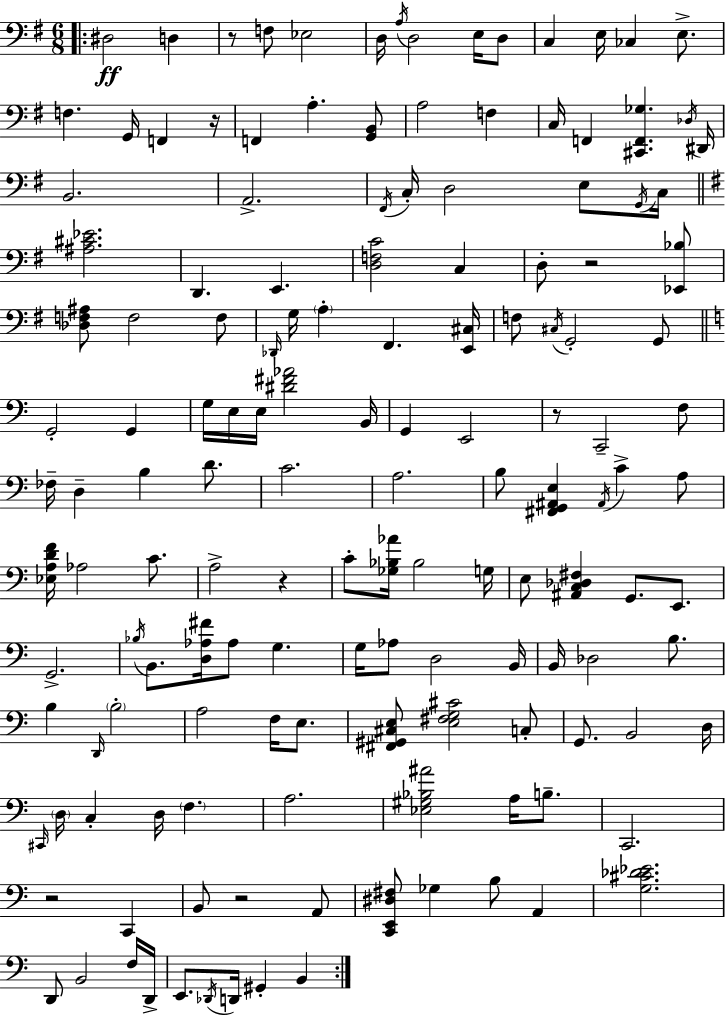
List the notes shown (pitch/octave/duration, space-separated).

D#3/h D3/q R/e F3/e Eb3/h D3/s {A3/s} D3/h E3/s D3/e C3/q E3/s Cb3/q E3/e. F3/q. G2/s F2/q R/s F2/q A3/q. [G2,B2]/e A3/h F3/q C3/s F2/q [C#2,F2,Gb3]/q. {Db3/s} D#2/s B2/h. A2/h. {F#2/s} C3/s D3/h E3/e {G2/s} C3/s [A#3,C#4,Eb4]/h. D2/q. E2/q. [D3,F3,C4]/h C3/q D3/e R/h [Eb2,Bb3]/e [Db3,F3,A#3]/e F3/h F3/e {Db2/s} G3/s A3/q F#2/q. [E2,C#3]/s F3/e {C#3/s} G2/h G2/e G2/h G2/q G3/s E3/s E3/s [D#4,F#4,Ab4]/h B2/s G2/q E2/h R/e C2/h F3/e Fb3/s D3/q B3/q D4/e. C4/h. A3/h. B3/e [F#2,G2,A#2,E3]/q {A#2/s} C4/q A3/e [Eb3,A3,D4,F4]/s Ab3/h C4/e. A3/h R/q C4/e [Gb3,Bb3,Ab4]/s Bb3/h G3/s E3/e [A#2,C3,Db3,F#3]/q G2/e. E2/e. G2/h. {Bb3/s} B2/e. [D3,Ab3,F#4]/s Ab3/e G3/q. G3/s Ab3/e D3/h B2/s B2/s Db3/h B3/e. B3/q {D2/s} B3/h A3/h F3/s E3/e. [F#2,G#2,C#3,E3]/e [E3,F#3,G3,C#4]/h C3/e G2/e. B2/h D3/s {C#2/s} D3/s C3/q D3/s F3/q. A3/h. [Eb3,G#3,Bb3,A#4]/h A3/s B3/e. C2/h. R/h C2/q B2/e R/h A2/e [C2,E2,D#3,F#3]/e Gb3/q B3/e A2/q [G3,C#4,Db4,Eb4]/h. D2/e B2/h F3/s D2/s E2/e. {Db2/s} D2/s G#2/q B2/q